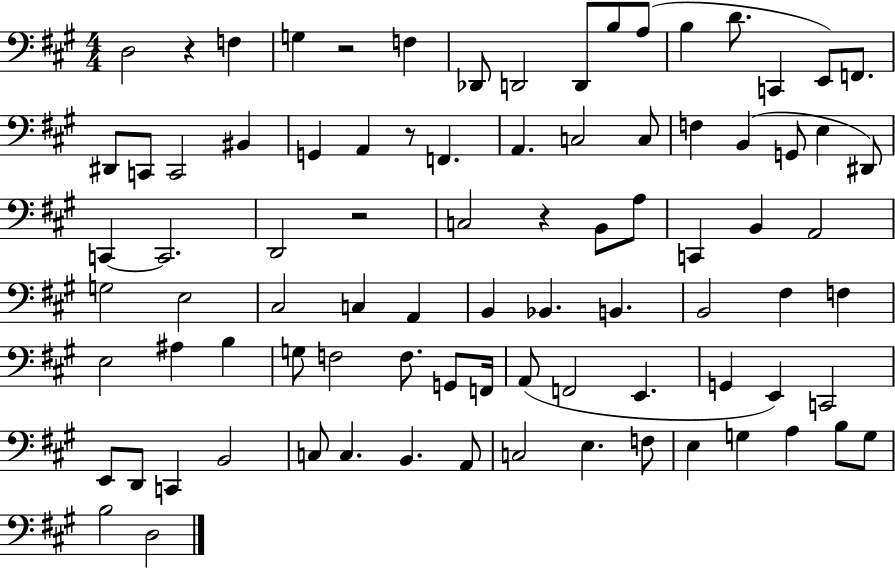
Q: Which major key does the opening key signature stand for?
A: A major